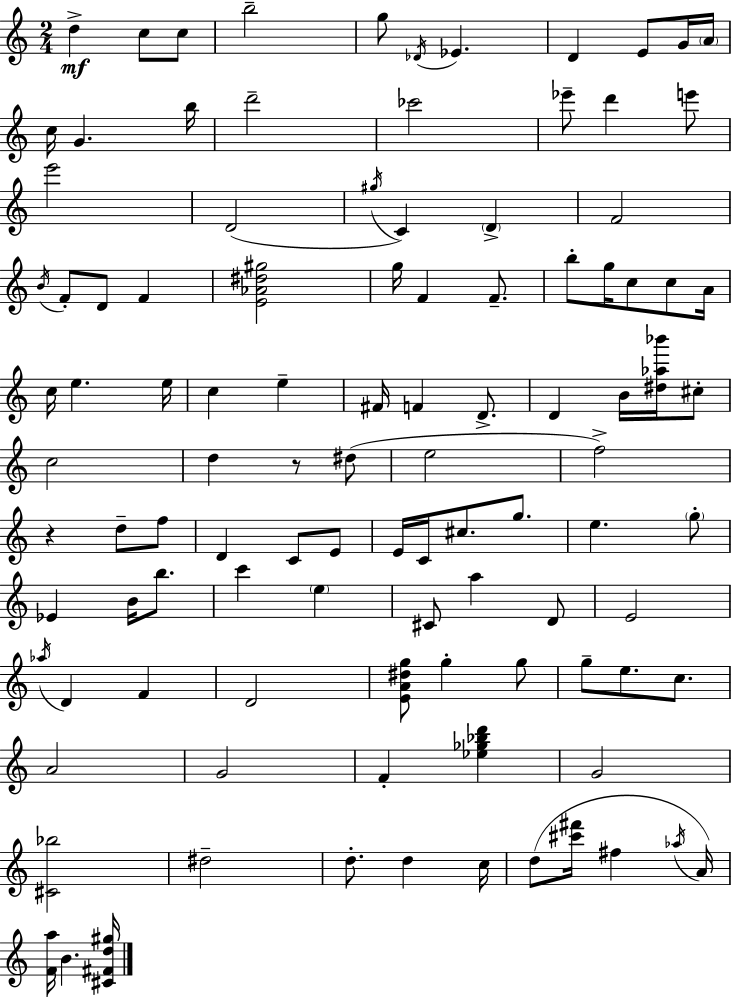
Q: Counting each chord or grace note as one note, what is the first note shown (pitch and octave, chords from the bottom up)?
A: D5